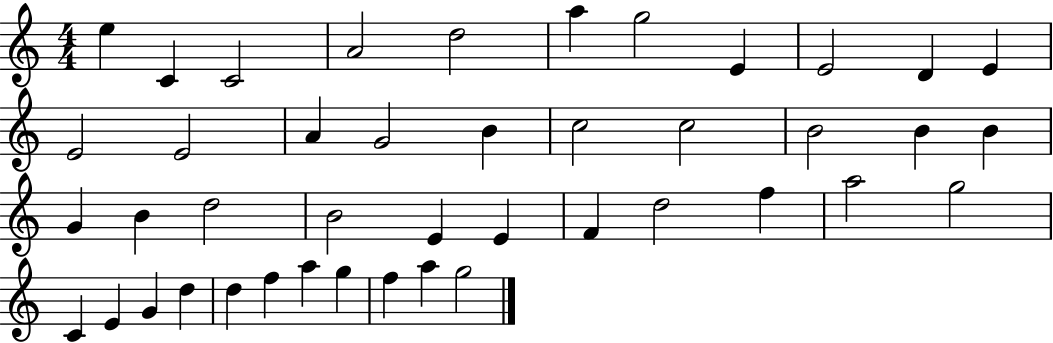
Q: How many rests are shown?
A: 0